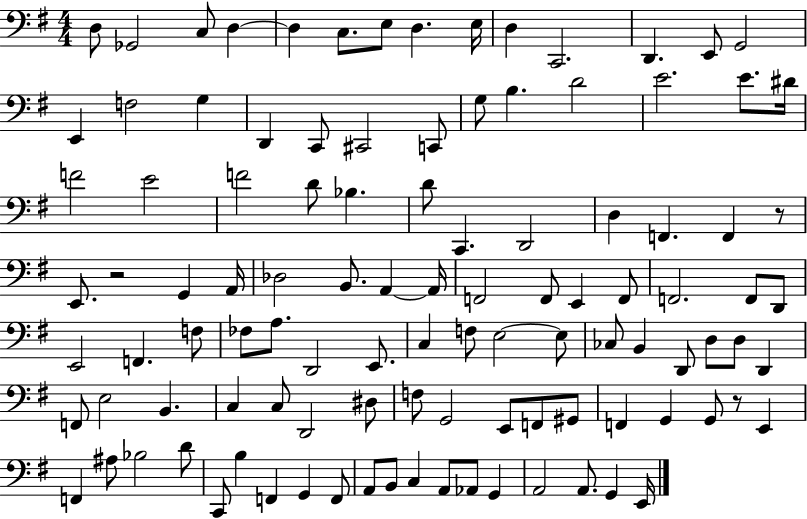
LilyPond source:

{
  \clef bass
  \numericTimeSignature
  \time 4/4
  \key g \major
  d8 ges,2 c8 d4~ | d4 c8. e8 d4. e16 | d4 c,2. | d,4. e,8 g,2 | \break e,4 f2 g4 | d,4 c,8 cis,2 c,8 | g8 b4. d'2 | e'2. e'8. dis'16 | \break f'2 e'2 | f'2 d'8 bes4. | d'8 c,4. d,2 | d4 f,4. f,4 r8 | \break e,8. r2 g,4 a,16 | des2 b,8. a,4~ a,16 | f,2 f,8 e,4 f,8 | f,2. f,8 d,8 | \break e,2 f,4. f8 | fes8 a8. d,2 e,8. | c4 f8 e2~ e8 | ces8 b,4 d,8 d8 d8 d,4 | \break f,8 e2 b,4. | c4 c8 d,2 dis8 | f8 g,2 e,8 f,8 gis,8 | f,4 g,4 g,8 r8 e,4 | \break f,4 ais8 bes2 d'8 | c,8 b4 f,4 g,4 f,8 | a,8 b,8 c4 a,8 aes,8 g,4 | a,2 a,8. g,4 e,16 | \break \bar "|."
}